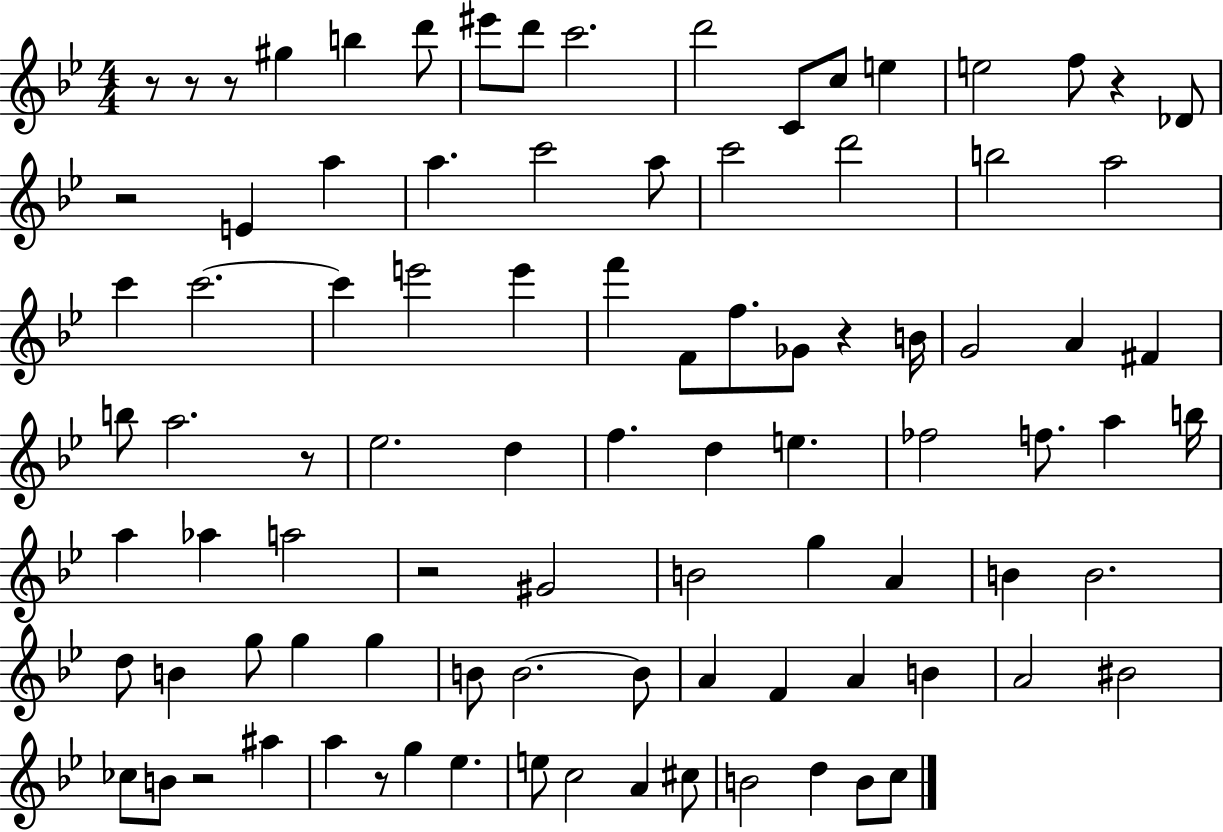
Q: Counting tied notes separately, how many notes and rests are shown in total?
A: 93